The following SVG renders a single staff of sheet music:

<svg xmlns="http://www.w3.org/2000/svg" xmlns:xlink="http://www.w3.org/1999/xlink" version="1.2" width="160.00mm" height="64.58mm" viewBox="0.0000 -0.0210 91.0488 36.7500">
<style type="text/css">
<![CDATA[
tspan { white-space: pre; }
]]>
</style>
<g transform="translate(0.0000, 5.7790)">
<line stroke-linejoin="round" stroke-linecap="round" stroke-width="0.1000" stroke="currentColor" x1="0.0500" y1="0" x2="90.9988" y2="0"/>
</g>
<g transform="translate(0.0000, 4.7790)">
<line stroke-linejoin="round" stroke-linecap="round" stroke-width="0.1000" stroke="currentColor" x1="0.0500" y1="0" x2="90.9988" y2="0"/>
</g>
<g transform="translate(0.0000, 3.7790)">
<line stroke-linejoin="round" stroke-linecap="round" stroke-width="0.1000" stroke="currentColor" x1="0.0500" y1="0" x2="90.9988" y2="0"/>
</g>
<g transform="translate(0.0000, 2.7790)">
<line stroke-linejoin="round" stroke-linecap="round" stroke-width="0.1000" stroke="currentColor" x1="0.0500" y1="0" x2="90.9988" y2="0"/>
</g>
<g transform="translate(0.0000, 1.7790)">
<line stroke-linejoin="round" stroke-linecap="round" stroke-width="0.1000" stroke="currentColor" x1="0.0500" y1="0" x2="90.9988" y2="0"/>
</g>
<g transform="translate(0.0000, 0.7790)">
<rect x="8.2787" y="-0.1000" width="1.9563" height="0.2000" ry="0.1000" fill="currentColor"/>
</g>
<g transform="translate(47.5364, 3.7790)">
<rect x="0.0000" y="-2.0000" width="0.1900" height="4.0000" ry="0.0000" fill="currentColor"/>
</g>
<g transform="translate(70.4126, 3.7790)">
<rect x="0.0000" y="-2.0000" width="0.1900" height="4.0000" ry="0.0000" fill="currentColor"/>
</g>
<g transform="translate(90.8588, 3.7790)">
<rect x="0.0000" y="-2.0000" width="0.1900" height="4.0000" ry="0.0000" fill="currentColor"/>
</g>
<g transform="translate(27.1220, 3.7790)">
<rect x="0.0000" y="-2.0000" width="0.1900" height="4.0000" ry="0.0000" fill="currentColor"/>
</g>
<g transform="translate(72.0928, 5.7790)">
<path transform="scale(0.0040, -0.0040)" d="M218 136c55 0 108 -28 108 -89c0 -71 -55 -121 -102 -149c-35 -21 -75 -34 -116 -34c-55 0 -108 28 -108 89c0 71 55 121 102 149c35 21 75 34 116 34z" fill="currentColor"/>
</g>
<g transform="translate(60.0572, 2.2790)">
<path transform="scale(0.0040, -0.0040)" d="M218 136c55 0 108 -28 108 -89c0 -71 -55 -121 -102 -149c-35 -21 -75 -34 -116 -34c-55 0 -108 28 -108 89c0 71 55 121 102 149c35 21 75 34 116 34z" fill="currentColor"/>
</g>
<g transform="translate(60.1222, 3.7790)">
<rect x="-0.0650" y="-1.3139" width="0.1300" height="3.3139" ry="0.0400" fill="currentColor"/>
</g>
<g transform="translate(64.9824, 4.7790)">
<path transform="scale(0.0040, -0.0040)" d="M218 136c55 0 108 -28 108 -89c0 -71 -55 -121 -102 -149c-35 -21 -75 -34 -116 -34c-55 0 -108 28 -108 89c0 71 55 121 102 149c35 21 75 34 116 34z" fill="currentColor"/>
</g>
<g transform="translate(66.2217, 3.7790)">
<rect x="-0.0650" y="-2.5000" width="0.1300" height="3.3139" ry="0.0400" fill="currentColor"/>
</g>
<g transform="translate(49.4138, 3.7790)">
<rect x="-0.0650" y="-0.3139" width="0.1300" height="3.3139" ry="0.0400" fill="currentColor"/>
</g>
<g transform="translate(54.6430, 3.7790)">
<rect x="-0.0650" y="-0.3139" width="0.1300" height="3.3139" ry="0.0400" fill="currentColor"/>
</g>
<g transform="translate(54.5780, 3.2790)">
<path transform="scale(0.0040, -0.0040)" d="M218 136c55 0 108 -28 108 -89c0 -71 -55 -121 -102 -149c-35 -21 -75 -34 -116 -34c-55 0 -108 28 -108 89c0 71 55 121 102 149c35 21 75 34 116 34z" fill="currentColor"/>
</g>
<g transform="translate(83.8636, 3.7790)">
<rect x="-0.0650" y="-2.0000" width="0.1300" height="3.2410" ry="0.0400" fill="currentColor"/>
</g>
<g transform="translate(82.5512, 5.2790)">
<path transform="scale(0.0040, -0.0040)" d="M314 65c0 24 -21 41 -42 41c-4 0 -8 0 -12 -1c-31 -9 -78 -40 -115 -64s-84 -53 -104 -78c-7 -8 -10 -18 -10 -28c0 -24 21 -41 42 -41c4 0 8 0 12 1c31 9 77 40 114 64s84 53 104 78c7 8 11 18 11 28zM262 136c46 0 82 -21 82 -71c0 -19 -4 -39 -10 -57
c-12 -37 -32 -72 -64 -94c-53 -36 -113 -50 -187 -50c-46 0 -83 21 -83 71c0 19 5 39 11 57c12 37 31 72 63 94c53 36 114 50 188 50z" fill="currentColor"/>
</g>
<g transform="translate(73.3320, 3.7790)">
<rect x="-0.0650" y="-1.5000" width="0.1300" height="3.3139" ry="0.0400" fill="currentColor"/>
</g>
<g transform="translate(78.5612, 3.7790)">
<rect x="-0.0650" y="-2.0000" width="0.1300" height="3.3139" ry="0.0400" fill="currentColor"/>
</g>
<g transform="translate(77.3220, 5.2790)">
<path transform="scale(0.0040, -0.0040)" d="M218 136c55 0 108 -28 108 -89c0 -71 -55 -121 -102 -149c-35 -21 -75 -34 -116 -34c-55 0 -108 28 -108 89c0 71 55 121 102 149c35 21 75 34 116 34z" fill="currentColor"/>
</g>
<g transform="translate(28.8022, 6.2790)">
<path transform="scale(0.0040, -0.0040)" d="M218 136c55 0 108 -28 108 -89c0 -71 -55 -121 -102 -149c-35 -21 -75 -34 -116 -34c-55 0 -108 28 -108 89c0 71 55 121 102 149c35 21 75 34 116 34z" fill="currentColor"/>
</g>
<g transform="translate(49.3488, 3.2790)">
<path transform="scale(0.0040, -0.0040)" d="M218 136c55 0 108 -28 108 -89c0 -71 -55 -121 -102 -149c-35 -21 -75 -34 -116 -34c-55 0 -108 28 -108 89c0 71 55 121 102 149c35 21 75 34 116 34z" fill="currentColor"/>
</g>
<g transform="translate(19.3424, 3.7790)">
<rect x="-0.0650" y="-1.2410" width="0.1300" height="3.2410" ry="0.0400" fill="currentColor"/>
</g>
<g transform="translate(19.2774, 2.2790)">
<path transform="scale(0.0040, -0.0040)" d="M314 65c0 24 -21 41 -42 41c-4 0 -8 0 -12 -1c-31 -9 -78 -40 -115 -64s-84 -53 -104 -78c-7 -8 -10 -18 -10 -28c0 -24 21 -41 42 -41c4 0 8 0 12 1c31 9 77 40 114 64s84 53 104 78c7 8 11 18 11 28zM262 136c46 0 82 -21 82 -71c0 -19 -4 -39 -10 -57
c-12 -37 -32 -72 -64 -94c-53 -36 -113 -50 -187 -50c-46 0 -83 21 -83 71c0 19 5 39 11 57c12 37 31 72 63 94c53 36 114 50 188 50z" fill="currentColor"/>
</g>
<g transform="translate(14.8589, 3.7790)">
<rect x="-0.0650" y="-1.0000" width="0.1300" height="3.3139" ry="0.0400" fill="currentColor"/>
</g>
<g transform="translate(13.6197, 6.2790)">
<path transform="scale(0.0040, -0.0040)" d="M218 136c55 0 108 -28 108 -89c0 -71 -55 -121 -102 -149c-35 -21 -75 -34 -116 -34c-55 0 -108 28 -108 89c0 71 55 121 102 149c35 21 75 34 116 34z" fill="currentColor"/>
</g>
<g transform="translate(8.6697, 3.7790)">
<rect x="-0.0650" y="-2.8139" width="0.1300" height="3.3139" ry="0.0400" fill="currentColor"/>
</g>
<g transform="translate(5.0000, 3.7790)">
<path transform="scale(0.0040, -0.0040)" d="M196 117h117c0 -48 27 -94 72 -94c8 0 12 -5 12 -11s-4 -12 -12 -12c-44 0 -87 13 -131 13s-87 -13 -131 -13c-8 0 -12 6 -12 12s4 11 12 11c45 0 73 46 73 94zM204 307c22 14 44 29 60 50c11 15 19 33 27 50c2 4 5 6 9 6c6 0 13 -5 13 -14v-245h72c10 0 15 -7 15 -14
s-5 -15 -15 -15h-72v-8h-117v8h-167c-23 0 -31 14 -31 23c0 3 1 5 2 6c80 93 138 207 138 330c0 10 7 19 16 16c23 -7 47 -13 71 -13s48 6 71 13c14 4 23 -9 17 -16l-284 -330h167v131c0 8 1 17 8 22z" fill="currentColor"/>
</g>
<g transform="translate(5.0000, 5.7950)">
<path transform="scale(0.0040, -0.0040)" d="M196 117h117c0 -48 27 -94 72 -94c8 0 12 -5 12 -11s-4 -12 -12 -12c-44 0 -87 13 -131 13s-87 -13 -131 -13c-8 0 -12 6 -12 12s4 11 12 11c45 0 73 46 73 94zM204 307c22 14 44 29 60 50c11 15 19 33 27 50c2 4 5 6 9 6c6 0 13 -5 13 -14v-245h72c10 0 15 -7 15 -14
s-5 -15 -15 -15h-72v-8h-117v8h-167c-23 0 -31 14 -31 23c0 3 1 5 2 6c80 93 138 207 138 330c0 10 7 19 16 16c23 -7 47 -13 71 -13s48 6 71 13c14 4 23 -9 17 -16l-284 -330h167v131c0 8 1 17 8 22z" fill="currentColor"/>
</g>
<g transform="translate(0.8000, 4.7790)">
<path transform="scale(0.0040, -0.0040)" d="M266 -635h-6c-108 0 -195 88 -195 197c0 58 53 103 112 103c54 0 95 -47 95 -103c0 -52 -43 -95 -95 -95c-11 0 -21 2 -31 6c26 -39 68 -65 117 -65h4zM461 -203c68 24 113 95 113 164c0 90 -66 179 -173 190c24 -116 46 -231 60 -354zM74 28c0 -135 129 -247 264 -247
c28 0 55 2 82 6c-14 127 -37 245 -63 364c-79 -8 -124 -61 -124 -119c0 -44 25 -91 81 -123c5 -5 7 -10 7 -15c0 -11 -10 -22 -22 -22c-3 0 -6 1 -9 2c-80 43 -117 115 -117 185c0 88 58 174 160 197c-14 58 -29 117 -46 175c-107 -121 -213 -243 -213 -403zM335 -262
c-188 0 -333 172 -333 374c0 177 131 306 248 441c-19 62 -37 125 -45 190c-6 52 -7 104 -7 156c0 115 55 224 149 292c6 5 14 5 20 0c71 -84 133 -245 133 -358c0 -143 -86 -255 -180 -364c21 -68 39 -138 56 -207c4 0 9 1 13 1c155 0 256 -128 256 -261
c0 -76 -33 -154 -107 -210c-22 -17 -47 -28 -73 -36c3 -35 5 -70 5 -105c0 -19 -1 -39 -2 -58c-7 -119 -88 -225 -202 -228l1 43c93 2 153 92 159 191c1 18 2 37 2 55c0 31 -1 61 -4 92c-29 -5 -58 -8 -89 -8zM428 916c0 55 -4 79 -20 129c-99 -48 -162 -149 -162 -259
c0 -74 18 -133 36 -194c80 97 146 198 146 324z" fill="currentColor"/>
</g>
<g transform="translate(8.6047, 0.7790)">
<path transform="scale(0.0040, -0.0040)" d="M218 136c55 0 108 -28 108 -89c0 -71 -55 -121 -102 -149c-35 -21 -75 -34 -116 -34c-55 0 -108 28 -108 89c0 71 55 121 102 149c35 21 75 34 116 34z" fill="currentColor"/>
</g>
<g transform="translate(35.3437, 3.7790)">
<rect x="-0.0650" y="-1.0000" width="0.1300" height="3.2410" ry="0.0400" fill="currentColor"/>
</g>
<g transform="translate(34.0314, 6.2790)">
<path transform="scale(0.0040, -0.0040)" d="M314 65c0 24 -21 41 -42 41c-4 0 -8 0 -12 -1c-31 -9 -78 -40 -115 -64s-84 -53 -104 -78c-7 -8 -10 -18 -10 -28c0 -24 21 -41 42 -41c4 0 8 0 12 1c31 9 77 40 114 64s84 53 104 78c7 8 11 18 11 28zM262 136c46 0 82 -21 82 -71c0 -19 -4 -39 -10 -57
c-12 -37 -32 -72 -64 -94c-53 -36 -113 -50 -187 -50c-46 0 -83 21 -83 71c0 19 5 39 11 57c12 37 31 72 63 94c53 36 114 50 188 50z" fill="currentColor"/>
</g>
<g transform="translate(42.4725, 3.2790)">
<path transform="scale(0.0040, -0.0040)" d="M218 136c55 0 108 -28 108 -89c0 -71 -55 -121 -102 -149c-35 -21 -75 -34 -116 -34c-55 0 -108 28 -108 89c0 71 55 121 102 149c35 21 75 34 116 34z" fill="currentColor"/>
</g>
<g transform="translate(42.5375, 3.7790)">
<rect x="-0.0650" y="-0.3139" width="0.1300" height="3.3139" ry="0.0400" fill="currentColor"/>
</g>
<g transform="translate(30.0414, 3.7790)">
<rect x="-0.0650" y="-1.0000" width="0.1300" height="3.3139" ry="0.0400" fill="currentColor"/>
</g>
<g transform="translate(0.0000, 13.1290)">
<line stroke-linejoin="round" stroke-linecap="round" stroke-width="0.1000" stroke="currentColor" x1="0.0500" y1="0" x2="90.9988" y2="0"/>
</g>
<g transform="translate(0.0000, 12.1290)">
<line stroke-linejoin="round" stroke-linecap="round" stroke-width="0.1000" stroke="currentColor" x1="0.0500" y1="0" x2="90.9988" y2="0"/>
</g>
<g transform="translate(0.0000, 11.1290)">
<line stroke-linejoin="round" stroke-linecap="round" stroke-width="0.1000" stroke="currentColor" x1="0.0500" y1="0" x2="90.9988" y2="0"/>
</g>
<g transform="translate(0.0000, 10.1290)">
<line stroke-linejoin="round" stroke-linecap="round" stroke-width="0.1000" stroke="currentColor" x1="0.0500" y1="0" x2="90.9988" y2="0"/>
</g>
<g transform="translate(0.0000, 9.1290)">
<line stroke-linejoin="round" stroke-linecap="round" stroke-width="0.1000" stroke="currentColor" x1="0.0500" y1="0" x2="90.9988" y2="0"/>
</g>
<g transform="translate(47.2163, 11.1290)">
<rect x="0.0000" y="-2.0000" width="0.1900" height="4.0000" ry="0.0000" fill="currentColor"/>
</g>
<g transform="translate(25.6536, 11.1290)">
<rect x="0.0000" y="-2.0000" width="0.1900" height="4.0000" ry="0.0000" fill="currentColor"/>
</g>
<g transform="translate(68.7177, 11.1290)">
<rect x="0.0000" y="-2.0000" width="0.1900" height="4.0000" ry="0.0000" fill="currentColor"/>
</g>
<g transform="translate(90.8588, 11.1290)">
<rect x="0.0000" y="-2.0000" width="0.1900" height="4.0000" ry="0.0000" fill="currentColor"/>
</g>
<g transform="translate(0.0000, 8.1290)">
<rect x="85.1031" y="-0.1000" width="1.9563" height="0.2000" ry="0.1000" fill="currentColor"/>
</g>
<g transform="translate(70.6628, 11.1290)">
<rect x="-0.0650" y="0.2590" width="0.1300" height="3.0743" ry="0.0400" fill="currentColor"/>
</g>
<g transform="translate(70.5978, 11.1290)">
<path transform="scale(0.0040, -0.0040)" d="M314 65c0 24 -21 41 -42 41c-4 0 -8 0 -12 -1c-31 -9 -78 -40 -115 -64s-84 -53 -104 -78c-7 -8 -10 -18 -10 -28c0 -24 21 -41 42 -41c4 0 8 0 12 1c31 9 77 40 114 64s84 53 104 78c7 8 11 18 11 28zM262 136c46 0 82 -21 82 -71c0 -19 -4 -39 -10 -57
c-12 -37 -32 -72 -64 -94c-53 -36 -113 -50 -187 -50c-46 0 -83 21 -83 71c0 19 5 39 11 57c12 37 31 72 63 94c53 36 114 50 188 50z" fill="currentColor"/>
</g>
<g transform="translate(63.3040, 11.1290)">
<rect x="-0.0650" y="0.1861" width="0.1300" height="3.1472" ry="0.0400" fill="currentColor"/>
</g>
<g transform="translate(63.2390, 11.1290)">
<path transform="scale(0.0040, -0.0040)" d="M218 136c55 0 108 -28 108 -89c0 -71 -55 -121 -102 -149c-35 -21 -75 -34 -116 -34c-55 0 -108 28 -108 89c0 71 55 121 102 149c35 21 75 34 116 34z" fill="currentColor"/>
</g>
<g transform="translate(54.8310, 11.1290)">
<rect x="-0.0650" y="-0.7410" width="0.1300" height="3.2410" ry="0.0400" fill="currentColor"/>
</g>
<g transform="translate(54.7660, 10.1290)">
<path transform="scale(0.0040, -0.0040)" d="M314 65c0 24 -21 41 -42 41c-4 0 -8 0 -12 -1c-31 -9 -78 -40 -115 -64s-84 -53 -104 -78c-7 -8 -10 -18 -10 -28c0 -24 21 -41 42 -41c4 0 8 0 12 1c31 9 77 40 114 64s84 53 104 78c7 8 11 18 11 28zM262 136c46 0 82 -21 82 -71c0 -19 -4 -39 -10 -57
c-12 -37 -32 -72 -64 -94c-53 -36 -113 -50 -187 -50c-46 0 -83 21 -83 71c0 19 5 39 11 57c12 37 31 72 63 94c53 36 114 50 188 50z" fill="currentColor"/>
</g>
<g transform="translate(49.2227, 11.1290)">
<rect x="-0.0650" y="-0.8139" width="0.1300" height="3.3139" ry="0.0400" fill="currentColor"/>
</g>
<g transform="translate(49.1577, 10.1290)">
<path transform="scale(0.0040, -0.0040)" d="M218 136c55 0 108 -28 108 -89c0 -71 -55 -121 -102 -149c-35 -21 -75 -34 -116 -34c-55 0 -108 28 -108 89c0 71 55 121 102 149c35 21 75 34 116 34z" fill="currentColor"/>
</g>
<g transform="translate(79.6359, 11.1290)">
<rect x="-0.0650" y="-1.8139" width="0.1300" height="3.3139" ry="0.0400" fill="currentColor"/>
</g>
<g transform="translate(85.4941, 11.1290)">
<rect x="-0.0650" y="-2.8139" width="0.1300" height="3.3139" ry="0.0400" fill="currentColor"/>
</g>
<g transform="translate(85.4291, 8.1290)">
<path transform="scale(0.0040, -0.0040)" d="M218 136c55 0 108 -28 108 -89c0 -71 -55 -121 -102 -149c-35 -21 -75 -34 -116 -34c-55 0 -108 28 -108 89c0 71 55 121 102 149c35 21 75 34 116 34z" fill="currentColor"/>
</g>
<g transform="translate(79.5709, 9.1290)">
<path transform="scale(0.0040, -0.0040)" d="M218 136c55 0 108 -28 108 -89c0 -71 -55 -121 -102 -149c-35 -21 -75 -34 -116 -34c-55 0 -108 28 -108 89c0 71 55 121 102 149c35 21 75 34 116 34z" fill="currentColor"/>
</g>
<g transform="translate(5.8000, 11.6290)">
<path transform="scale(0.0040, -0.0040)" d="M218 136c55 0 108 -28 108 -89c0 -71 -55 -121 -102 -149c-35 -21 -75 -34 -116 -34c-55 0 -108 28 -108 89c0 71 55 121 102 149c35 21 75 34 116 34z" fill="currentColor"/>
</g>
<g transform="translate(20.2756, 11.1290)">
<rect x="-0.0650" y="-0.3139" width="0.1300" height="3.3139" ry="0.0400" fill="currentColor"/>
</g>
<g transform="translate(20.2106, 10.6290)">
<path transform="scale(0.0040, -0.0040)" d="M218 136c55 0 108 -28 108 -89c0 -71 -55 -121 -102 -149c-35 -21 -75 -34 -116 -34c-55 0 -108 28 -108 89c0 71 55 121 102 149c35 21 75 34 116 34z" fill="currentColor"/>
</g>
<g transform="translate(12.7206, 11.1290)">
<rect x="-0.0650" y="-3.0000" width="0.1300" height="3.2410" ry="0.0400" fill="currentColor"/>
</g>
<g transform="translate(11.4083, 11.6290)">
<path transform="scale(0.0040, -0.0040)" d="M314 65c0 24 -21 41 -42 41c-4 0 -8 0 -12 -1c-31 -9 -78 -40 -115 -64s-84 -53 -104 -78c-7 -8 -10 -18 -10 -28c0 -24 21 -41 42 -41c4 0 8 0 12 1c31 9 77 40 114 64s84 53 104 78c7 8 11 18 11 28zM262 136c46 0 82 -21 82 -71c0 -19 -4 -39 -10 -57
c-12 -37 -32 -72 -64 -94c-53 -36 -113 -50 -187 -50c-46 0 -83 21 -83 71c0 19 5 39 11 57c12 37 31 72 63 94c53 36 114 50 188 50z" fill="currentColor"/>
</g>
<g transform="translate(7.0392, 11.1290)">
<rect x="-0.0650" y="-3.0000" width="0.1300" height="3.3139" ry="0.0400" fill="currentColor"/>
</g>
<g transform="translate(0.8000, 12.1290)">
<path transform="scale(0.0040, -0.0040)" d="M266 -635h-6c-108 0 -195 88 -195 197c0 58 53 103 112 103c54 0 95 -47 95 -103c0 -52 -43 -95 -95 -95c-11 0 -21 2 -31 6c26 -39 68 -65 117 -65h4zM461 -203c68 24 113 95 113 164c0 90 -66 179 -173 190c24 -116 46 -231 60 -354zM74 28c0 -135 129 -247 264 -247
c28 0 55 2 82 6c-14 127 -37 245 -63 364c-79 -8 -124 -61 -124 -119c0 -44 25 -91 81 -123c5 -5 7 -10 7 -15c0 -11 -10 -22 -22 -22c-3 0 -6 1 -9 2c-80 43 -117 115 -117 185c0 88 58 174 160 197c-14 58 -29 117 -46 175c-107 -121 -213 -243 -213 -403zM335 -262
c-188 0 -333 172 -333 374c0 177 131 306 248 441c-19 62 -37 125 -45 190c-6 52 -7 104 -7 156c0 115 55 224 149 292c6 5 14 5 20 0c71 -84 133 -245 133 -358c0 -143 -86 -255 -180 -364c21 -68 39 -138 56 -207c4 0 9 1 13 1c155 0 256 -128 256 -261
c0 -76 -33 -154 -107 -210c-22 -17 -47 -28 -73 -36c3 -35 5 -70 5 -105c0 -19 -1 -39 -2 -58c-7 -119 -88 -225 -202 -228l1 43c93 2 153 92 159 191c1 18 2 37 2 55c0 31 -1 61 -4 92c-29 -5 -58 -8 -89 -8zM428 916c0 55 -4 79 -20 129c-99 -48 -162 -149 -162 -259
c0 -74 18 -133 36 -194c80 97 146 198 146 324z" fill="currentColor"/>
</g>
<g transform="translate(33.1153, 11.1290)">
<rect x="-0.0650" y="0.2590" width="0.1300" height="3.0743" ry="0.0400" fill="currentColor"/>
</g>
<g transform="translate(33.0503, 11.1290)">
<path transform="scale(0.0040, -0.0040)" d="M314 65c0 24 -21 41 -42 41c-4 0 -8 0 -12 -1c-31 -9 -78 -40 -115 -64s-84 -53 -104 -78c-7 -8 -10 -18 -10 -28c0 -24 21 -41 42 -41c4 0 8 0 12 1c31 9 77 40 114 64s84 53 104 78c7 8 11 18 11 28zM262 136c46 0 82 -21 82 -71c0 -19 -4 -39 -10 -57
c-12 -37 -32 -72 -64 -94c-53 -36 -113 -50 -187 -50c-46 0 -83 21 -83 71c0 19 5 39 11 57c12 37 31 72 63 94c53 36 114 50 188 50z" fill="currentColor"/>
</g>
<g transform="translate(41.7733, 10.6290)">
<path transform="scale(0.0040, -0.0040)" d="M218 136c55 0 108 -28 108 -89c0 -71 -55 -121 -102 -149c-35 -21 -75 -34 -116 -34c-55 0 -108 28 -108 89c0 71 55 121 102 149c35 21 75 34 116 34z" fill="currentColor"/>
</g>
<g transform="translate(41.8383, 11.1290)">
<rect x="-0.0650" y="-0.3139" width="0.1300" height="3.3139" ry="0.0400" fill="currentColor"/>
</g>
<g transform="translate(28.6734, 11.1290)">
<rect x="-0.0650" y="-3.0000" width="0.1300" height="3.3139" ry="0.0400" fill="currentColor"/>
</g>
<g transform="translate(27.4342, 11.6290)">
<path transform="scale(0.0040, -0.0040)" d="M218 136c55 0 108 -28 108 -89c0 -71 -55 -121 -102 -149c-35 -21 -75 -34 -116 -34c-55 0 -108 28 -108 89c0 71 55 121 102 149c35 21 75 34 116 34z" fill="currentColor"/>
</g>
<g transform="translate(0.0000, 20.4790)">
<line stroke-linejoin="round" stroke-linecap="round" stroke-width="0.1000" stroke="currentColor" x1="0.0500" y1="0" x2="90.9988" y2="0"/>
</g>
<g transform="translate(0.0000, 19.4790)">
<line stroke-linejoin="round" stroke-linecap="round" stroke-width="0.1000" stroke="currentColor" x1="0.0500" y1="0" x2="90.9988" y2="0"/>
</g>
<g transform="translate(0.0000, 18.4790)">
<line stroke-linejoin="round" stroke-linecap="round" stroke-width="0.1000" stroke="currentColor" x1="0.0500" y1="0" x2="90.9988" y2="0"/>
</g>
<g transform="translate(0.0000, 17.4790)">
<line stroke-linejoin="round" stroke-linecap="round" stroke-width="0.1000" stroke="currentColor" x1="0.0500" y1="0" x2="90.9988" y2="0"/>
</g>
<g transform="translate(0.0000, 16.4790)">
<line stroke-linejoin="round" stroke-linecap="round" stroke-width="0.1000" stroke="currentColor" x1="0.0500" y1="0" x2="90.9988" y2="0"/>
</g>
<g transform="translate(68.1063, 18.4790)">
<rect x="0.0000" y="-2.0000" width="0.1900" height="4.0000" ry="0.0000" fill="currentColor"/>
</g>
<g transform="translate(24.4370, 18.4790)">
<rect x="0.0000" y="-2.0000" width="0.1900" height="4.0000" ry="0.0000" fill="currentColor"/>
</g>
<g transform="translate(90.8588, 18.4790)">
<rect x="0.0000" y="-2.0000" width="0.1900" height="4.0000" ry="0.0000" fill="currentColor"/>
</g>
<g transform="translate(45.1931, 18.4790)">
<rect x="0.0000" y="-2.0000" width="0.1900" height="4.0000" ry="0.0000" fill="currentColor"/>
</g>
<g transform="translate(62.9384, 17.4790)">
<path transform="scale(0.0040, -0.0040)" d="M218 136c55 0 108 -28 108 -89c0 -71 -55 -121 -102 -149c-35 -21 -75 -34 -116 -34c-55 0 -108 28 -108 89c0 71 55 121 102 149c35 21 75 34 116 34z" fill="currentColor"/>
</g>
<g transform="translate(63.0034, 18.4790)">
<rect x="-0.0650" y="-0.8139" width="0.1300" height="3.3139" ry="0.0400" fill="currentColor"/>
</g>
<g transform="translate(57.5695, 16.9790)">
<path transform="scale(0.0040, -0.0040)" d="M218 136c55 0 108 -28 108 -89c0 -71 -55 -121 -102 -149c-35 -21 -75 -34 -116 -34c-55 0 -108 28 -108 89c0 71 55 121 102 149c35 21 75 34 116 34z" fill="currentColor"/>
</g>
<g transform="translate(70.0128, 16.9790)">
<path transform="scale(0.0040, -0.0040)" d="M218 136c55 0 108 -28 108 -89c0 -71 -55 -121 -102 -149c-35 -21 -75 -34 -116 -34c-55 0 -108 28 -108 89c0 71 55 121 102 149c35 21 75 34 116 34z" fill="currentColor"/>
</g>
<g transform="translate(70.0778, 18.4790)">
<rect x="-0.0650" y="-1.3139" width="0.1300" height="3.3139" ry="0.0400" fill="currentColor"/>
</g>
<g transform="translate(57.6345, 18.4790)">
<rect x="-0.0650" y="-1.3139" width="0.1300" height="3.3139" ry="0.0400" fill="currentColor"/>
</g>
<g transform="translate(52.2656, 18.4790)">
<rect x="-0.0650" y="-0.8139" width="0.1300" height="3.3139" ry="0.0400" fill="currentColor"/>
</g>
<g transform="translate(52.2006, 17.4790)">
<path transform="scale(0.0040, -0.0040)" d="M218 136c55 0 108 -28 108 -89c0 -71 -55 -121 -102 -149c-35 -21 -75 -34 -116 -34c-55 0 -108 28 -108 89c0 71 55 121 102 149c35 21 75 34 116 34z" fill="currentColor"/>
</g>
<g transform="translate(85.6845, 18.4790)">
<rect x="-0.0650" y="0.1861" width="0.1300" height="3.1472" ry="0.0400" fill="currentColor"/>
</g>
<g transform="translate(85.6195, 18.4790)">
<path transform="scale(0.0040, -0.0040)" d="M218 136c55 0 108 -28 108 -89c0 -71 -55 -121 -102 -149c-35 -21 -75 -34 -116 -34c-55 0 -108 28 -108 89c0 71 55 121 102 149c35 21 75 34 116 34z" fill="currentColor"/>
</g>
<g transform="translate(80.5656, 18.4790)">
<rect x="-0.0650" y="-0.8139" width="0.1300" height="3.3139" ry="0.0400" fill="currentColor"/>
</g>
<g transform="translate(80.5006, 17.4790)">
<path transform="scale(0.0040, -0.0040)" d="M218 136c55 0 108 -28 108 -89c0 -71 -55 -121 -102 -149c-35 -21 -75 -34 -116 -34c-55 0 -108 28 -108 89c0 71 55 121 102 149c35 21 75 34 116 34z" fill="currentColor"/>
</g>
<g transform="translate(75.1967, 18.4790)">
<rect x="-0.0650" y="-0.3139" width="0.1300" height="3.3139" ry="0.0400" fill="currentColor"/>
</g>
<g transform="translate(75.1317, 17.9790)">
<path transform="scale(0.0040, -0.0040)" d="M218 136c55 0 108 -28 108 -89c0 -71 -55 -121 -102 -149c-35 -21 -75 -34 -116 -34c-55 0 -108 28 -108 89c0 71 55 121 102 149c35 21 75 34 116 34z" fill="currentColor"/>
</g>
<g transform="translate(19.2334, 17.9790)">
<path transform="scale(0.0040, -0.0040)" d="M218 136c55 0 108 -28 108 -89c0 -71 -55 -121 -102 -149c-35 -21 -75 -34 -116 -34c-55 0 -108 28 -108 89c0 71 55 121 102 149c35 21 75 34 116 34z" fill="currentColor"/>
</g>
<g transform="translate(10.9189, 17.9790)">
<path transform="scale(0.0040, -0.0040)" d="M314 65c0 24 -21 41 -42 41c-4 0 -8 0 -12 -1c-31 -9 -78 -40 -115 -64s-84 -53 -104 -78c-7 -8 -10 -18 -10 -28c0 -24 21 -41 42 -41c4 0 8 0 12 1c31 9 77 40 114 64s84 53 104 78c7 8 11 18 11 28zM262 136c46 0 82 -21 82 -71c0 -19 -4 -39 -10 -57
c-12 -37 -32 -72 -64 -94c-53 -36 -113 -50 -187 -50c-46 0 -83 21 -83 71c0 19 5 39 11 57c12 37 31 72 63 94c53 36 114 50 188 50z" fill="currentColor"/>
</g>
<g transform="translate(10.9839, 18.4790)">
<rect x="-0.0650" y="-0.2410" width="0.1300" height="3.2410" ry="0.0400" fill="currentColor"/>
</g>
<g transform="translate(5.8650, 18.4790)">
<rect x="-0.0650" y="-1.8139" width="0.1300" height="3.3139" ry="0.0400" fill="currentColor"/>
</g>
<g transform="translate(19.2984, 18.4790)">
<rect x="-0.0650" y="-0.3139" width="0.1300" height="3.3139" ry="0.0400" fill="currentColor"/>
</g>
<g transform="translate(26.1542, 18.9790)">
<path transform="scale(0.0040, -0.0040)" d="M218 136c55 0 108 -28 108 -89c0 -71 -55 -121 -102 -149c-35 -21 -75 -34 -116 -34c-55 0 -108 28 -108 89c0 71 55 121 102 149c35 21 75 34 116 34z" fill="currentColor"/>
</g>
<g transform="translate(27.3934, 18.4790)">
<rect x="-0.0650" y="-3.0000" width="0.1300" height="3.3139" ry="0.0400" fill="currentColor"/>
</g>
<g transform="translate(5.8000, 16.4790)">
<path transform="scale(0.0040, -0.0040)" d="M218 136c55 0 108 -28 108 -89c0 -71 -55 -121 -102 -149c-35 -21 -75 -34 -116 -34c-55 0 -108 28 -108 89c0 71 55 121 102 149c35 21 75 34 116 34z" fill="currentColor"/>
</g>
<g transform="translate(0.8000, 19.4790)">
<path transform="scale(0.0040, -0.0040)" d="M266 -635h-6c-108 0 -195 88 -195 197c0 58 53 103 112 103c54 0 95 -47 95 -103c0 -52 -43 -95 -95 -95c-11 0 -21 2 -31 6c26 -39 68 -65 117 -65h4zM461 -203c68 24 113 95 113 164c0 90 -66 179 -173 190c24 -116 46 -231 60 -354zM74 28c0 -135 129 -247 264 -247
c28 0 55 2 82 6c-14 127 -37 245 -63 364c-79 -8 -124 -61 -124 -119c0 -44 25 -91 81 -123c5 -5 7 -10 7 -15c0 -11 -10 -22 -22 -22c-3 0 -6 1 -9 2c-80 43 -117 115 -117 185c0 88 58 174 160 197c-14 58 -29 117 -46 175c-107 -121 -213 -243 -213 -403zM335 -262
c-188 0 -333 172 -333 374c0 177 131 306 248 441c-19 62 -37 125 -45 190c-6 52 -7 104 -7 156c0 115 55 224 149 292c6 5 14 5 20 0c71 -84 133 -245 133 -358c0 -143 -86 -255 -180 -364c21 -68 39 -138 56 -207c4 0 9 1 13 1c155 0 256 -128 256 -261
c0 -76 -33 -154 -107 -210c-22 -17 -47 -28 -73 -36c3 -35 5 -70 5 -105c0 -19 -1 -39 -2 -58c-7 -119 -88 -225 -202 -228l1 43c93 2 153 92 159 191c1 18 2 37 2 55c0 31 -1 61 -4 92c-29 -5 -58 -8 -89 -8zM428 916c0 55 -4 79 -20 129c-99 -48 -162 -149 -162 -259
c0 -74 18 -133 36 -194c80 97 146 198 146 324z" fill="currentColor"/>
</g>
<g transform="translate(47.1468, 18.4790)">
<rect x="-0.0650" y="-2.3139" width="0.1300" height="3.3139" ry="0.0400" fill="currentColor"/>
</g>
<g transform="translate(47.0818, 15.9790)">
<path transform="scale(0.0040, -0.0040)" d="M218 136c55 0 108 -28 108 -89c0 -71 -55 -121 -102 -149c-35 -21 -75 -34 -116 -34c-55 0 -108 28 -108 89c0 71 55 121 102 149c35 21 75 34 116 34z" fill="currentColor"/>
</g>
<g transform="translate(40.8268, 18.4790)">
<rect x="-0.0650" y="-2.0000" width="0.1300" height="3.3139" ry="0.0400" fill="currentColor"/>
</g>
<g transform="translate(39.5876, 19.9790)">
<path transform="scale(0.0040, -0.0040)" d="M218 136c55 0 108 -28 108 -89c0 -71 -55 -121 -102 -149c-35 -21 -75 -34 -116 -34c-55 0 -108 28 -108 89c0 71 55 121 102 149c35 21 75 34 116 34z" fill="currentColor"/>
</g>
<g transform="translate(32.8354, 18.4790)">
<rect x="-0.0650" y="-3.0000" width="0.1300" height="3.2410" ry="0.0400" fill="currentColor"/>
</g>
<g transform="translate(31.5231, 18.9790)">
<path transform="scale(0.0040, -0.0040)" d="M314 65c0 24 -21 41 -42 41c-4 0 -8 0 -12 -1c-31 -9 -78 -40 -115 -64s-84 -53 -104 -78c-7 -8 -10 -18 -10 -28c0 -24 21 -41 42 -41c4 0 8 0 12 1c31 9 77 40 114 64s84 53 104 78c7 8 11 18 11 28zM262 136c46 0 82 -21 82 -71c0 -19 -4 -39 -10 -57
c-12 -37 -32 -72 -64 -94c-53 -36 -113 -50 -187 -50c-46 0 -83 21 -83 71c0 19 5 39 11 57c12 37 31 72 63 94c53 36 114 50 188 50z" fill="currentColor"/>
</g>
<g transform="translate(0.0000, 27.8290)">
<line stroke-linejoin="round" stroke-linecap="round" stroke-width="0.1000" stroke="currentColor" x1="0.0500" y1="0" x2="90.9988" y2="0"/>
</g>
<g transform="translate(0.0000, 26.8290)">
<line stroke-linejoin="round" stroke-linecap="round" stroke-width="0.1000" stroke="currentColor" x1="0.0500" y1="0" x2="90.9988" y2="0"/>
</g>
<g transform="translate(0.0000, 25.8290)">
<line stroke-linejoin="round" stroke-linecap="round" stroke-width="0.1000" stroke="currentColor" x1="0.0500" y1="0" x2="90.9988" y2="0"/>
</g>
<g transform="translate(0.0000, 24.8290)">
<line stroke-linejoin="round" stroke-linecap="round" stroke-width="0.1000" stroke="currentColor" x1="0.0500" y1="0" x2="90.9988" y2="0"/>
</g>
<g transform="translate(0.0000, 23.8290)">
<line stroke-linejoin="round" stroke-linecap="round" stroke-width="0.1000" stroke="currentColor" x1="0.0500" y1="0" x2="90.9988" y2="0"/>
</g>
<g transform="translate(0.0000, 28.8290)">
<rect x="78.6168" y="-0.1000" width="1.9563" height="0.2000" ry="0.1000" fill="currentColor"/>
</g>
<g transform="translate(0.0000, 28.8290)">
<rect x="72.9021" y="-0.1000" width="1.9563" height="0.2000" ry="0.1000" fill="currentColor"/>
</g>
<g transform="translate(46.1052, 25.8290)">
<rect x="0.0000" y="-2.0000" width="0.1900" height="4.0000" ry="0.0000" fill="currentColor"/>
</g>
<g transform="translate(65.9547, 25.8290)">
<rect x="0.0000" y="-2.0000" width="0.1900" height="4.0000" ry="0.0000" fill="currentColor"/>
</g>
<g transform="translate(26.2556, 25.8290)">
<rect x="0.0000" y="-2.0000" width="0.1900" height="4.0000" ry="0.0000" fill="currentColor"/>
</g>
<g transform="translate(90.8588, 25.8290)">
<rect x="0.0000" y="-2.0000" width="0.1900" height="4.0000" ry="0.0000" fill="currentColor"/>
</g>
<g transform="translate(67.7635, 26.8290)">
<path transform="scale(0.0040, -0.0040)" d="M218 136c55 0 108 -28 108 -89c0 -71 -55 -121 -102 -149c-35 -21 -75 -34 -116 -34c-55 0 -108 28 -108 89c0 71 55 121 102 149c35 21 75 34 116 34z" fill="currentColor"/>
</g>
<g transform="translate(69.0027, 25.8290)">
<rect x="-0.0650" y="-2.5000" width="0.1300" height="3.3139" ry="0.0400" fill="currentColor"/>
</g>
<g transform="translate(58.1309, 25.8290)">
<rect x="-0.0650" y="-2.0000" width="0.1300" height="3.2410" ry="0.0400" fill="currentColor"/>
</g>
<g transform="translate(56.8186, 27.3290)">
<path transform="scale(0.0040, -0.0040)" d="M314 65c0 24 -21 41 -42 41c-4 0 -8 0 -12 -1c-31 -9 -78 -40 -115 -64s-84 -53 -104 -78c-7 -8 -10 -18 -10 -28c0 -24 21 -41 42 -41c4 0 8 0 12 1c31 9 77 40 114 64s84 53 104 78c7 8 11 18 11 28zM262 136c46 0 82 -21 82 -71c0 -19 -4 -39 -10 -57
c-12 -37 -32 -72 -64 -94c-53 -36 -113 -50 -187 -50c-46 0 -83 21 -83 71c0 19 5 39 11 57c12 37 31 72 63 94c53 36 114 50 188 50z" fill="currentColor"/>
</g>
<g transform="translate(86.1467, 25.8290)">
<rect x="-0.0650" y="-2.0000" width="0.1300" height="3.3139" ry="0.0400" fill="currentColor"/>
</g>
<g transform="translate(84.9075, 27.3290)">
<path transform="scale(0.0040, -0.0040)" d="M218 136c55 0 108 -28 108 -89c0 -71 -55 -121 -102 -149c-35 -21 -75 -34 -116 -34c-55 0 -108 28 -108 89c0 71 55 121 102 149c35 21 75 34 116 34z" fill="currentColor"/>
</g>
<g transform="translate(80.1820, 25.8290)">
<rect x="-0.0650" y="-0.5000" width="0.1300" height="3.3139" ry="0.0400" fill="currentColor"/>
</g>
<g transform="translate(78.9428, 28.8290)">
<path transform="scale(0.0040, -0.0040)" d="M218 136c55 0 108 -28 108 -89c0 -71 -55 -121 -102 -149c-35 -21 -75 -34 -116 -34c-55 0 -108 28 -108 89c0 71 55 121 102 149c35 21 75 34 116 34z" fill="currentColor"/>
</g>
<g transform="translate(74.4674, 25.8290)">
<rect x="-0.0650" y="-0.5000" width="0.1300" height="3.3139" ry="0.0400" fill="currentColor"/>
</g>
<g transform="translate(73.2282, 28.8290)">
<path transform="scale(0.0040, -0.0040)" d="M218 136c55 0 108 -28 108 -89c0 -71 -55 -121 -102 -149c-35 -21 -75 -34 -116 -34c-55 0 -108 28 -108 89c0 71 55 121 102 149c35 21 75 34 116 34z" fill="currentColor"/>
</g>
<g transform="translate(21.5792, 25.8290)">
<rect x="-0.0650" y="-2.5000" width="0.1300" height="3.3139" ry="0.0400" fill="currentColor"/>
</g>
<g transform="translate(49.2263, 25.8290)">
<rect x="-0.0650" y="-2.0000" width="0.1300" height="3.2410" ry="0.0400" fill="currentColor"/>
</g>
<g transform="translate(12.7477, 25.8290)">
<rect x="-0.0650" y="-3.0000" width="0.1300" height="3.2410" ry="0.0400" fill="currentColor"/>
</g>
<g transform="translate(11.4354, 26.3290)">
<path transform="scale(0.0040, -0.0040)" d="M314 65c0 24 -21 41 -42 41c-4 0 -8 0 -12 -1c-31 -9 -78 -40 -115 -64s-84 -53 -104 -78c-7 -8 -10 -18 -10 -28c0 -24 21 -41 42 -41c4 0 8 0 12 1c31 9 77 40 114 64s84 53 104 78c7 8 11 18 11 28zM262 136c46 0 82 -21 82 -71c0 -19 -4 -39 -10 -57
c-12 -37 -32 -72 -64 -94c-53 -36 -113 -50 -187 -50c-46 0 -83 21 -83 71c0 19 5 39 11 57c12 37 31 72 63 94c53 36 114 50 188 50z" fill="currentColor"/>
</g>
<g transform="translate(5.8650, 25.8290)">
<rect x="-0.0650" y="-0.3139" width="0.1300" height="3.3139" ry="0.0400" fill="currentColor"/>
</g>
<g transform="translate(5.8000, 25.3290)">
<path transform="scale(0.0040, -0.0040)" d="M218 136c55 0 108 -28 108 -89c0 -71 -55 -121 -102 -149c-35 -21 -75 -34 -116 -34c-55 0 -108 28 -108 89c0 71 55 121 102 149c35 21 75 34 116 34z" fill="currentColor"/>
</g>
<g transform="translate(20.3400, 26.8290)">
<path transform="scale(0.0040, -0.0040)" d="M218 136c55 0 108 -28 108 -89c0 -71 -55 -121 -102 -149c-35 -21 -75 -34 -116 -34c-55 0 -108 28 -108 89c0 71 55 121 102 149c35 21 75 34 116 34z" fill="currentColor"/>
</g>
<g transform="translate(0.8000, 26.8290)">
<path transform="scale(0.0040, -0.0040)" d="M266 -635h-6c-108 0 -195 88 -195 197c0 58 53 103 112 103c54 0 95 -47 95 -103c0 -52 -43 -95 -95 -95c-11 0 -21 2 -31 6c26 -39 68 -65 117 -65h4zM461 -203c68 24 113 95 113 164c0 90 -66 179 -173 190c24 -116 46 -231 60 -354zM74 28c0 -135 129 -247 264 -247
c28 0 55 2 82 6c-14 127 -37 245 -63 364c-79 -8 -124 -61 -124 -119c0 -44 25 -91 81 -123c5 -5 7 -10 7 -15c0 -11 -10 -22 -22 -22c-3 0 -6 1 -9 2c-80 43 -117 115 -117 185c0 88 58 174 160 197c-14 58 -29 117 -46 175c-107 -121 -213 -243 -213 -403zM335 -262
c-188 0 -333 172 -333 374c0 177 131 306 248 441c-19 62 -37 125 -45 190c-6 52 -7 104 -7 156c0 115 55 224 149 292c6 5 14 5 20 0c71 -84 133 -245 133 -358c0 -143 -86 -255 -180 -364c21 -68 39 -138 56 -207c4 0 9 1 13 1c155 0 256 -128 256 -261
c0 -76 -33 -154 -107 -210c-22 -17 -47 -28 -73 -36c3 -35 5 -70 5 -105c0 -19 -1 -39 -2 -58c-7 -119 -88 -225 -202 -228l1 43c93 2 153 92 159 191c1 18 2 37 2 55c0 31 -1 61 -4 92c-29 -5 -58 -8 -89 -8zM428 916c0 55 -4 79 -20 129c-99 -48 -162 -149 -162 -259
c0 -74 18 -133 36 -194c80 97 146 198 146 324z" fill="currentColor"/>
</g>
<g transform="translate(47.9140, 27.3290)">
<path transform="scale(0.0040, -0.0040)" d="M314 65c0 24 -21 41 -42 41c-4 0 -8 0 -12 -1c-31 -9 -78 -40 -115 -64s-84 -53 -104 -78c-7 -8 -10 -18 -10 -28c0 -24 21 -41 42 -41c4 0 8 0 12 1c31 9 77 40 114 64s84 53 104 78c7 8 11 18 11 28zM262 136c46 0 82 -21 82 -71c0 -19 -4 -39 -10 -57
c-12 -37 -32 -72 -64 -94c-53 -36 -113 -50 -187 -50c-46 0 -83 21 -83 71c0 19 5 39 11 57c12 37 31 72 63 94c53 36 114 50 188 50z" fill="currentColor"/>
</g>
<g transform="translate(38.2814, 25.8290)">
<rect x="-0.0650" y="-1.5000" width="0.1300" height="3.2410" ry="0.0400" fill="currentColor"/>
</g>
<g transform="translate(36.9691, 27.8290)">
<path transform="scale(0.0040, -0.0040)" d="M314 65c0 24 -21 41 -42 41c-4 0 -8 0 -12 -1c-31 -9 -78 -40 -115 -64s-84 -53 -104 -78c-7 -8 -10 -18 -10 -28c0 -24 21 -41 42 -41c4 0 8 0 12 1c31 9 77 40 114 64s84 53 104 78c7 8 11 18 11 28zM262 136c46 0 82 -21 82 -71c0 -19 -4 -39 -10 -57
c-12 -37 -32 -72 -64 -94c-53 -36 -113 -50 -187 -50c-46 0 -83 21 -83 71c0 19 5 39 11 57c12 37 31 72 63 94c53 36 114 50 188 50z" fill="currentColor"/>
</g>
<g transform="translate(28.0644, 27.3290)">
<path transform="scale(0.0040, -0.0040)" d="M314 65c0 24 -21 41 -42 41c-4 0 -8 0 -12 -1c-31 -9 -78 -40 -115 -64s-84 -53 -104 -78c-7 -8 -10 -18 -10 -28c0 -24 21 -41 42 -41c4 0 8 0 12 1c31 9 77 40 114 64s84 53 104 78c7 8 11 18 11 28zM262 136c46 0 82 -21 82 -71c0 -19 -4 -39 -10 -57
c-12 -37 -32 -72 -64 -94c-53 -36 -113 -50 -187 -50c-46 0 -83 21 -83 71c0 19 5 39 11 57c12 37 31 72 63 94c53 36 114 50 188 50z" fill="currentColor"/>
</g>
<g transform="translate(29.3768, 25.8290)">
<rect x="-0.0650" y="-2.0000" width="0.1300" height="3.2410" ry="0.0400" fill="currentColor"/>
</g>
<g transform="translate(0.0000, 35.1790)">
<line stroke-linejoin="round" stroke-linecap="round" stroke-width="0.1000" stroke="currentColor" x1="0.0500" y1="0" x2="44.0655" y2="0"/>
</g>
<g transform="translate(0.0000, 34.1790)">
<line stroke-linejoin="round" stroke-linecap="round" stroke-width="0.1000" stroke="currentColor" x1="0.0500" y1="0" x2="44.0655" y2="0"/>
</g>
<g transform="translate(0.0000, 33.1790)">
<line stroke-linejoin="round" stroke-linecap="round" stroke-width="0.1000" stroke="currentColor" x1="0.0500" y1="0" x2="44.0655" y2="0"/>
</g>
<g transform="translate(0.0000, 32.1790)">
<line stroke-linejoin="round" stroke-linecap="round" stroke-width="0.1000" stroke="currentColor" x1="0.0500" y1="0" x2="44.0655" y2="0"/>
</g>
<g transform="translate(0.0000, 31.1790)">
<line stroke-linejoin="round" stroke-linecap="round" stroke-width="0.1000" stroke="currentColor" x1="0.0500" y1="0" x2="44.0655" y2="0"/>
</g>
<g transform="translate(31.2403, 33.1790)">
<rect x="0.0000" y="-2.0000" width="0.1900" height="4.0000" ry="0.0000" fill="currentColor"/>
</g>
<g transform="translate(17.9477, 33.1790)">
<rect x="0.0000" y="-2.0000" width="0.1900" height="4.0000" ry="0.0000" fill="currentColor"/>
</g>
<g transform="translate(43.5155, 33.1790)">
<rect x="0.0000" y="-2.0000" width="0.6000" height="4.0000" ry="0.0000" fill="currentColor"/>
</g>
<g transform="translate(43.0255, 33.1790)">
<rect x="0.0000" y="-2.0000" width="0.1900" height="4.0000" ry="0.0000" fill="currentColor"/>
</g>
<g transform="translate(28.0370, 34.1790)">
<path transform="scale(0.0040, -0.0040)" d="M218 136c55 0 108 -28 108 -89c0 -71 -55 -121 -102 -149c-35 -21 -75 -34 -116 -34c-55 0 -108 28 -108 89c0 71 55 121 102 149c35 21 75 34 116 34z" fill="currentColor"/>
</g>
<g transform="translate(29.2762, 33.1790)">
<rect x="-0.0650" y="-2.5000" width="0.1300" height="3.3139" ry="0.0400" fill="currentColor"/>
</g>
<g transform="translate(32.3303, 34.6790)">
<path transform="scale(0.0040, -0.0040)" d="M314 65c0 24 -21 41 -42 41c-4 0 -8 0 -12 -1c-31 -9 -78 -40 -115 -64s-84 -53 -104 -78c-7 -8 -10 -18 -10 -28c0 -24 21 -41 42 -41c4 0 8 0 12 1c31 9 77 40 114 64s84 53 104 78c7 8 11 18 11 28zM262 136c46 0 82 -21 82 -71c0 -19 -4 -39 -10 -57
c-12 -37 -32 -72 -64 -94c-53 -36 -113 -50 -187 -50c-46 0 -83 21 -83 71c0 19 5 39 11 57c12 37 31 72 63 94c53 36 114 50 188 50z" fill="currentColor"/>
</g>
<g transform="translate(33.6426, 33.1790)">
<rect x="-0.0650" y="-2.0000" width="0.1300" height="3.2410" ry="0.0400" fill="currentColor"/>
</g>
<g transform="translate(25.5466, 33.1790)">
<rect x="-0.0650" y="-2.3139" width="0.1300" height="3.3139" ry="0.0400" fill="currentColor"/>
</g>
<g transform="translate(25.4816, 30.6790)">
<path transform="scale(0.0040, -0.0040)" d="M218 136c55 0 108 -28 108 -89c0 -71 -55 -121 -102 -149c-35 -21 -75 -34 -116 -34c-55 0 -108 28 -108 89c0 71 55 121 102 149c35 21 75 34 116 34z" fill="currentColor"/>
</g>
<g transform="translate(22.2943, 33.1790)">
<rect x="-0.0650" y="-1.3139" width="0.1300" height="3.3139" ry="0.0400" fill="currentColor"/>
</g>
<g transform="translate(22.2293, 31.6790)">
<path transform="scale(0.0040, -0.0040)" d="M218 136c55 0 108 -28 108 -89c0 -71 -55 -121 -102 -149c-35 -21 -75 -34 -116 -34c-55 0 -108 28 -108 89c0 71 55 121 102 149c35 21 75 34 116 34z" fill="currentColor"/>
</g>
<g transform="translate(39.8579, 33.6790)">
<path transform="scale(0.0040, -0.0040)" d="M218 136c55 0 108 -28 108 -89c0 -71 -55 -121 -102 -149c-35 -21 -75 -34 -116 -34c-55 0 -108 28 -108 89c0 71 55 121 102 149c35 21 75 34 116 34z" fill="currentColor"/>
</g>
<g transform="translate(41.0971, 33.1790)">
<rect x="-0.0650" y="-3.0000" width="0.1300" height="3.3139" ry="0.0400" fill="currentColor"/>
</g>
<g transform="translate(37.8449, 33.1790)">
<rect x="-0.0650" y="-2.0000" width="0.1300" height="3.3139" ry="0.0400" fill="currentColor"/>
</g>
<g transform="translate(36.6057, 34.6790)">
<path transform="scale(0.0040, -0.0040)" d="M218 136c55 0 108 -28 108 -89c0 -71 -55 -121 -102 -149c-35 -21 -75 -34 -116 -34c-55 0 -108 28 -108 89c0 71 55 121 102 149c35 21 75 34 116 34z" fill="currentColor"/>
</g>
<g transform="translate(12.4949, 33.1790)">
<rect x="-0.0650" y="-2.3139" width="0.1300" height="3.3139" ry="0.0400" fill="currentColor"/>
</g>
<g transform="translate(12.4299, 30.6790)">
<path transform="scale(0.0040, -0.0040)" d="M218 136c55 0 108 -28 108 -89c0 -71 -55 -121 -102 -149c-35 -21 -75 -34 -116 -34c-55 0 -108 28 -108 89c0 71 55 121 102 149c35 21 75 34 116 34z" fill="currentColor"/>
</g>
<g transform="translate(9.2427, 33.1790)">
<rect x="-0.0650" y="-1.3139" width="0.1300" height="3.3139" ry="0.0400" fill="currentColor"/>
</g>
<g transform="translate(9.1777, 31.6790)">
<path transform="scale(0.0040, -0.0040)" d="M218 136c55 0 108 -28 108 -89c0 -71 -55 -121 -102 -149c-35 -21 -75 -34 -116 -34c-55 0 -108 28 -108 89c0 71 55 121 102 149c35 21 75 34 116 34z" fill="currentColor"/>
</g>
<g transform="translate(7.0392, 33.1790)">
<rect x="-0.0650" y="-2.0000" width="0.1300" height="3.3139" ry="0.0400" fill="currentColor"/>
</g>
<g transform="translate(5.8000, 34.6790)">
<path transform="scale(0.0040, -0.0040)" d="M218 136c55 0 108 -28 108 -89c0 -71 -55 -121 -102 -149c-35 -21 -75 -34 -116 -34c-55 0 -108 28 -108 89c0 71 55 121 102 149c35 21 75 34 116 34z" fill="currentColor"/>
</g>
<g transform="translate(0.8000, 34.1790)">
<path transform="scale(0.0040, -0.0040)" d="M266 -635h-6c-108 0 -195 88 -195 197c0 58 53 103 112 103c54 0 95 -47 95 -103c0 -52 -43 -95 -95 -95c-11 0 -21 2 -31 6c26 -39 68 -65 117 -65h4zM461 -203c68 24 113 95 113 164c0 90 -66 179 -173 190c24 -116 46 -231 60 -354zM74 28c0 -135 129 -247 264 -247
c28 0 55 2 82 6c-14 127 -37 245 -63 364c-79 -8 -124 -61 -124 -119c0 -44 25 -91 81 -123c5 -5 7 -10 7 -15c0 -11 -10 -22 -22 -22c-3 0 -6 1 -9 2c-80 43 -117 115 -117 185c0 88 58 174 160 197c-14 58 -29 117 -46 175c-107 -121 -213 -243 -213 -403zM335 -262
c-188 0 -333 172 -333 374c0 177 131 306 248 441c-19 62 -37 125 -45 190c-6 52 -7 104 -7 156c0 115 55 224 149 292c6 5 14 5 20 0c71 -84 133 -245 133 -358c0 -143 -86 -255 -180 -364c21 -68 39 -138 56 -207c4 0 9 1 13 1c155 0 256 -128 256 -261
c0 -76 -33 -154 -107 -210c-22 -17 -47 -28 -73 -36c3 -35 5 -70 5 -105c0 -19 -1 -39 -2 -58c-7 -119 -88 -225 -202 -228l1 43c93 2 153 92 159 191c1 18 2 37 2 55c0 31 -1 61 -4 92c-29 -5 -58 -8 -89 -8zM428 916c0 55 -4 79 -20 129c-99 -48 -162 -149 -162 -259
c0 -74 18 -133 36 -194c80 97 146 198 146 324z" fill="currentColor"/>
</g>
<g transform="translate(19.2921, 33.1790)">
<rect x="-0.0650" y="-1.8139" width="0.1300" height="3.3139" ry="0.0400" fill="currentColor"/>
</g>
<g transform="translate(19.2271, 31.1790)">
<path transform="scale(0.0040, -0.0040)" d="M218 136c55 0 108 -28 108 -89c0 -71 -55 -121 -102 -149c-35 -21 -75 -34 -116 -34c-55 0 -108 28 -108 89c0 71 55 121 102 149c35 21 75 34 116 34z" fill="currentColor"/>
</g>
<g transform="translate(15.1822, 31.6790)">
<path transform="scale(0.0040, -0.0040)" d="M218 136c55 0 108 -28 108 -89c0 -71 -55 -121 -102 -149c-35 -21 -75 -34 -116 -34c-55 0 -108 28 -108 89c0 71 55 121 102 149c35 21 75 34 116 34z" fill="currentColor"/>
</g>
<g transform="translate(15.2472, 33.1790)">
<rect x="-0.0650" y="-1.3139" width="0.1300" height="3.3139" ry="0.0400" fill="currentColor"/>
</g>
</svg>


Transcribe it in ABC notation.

X:1
T:
M:4/4
L:1/8
K:C
a2 D2 e4 | D2 D4 c2 | c2 c2 e2 G2 | E2 F2 F4 |
A2 A4 c2 | A2 B4 c2 | d2 d4 B2 | B4 f2 a2 |
f2 c4 c2 | A2 A4 F2 | g2 d2 e2 d2 | e2 c2 d2 B2 |
c2 A4 G2 | F4 E4 | F4 F4 | G2 C2 C2 F2 |
F2 e2 g2 e2 | f2 e2 g2 G2 | F4 F2 A2 |]